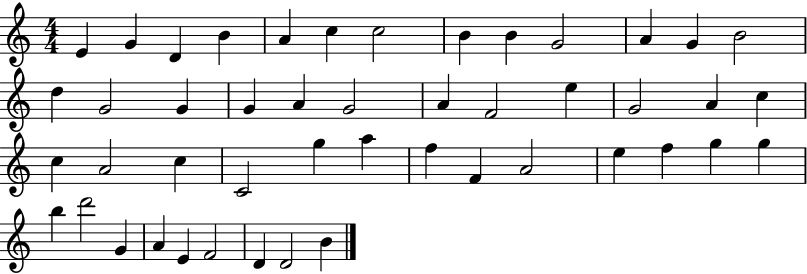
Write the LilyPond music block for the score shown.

{
  \clef treble
  \numericTimeSignature
  \time 4/4
  \key c \major
  e'4 g'4 d'4 b'4 | a'4 c''4 c''2 | b'4 b'4 g'2 | a'4 g'4 b'2 | \break d''4 g'2 g'4 | g'4 a'4 g'2 | a'4 f'2 e''4 | g'2 a'4 c''4 | \break c''4 a'2 c''4 | c'2 g''4 a''4 | f''4 f'4 a'2 | e''4 f''4 g''4 g''4 | \break b''4 d'''2 g'4 | a'4 e'4 f'2 | d'4 d'2 b'4 | \bar "|."
}